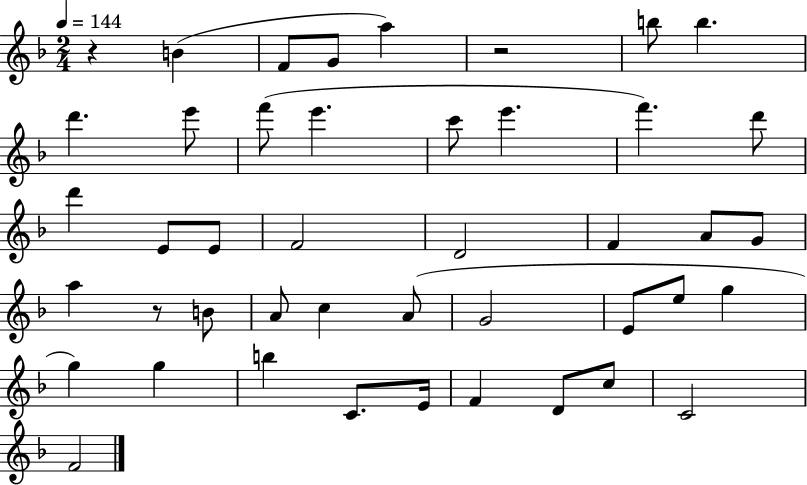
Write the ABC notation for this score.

X:1
T:
M:2/4
L:1/8
Q:1/4=144
K:F
z2 (=B2 | F G a2) | z4 | =b =b3 |
d'3 e' | (f' e'3 | c' e'3 | f'3) d' |
d'2 E E | F4 | D4 | F2 A G |
a2 z =B | A c2 (A | G4 | E e g2 |
g2) g2 | =b2 C3/2 E/2 | F2 D c | C4 |
F4 |]